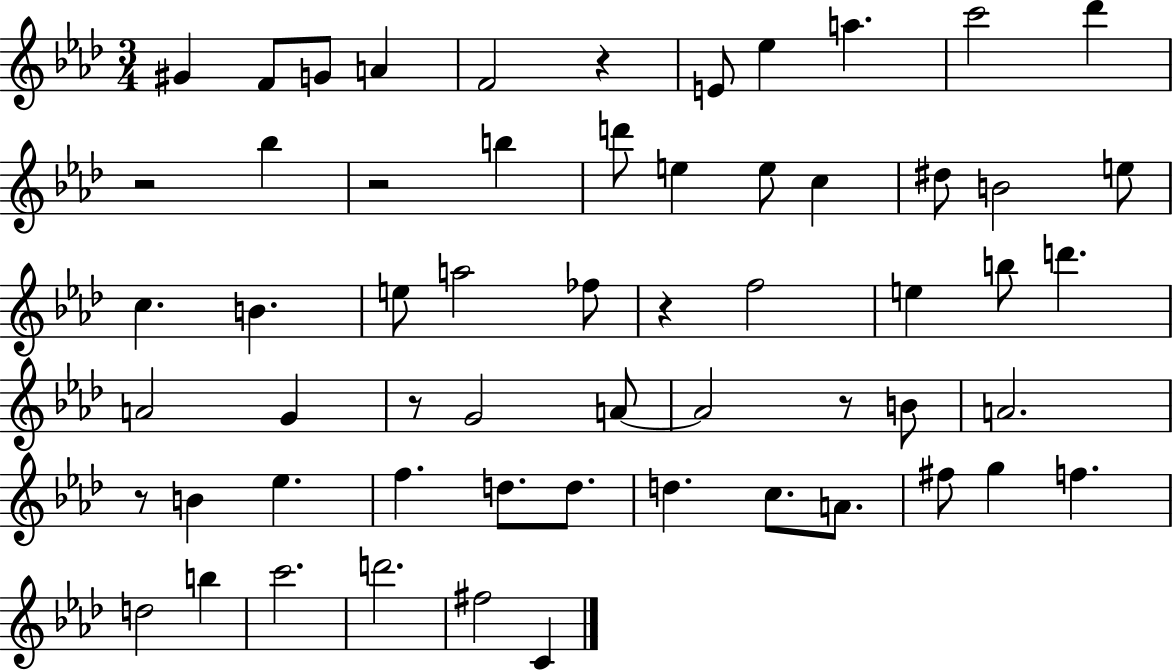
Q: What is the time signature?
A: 3/4